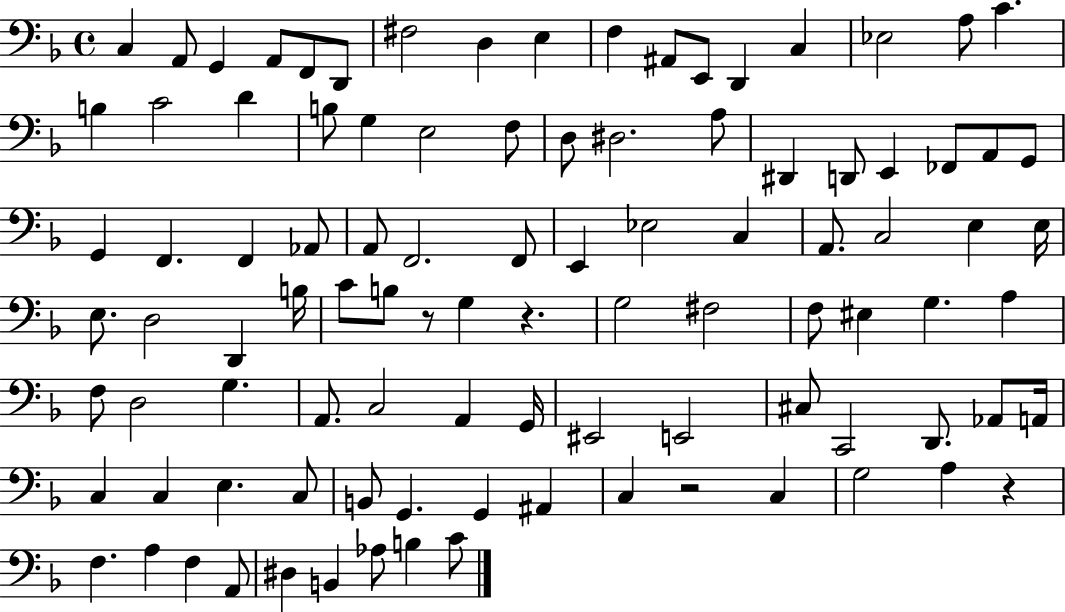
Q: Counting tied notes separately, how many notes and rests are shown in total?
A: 99